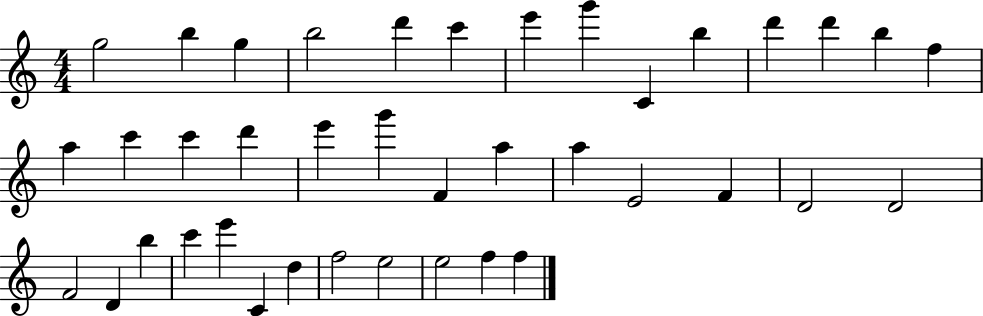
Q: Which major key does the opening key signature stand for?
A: C major